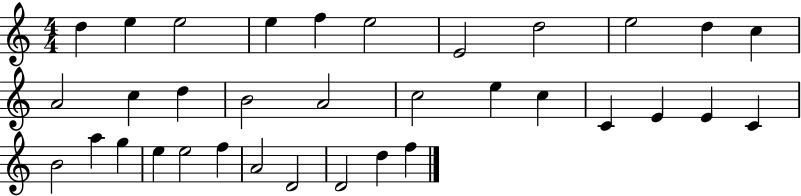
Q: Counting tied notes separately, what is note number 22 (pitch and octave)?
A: E4